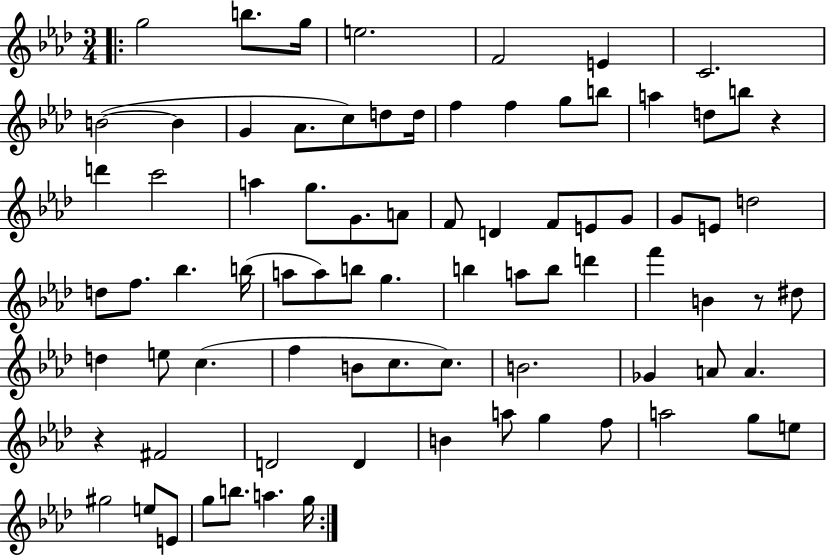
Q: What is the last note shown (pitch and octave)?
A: G5